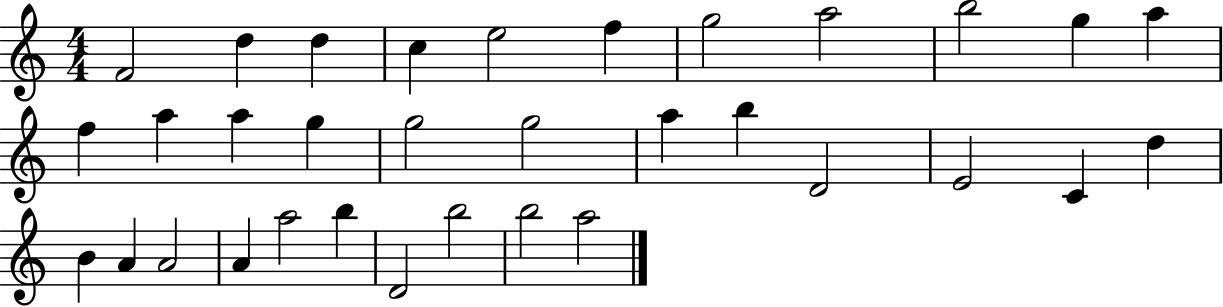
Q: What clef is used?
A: treble